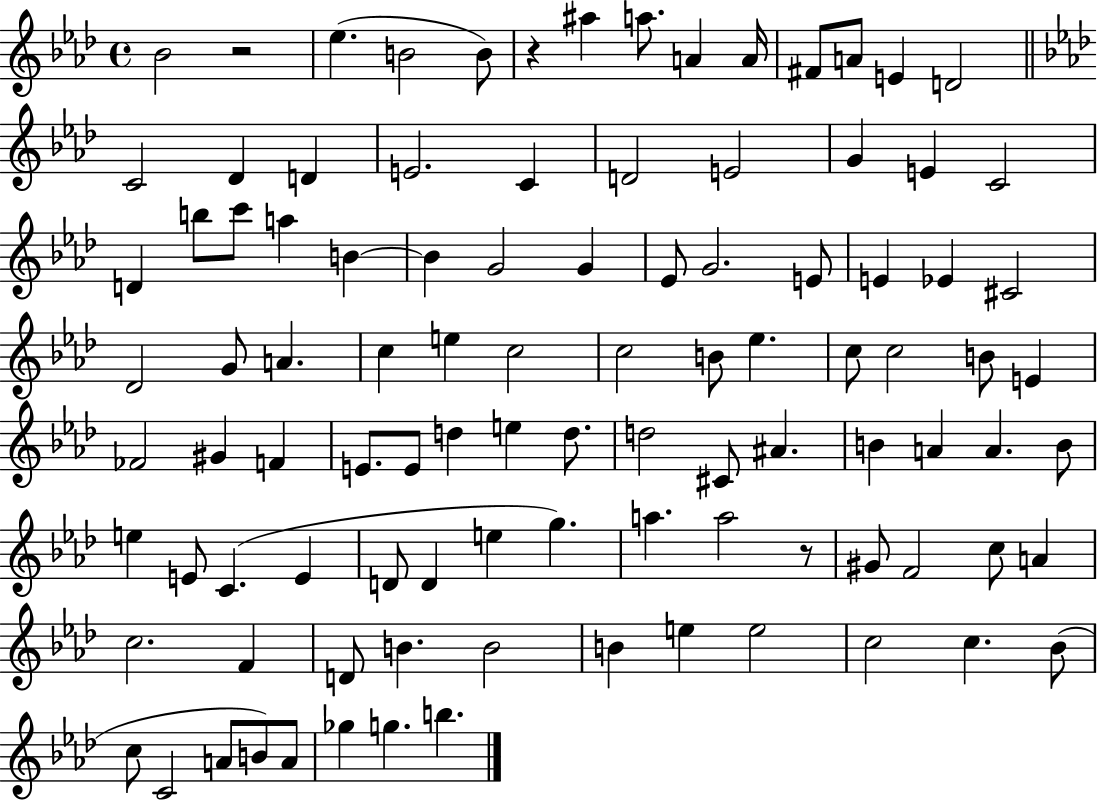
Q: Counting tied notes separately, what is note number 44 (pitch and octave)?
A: B4